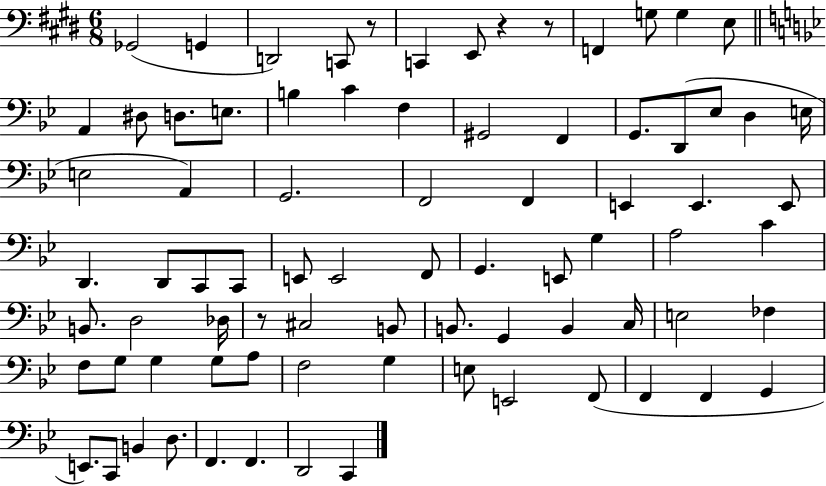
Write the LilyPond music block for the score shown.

{
  \clef bass
  \numericTimeSignature
  \time 6/8
  \key e \major
  ges,2( g,4 | d,2) c,8 r8 | c,4 e,8 r4 r8 | f,4 g8 g4 e8 | \break \bar "||" \break \key g \minor a,4 dis8 d8. e8. | b4 c'4 f4 | gis,2 f,4 | g,8. d,8( ees8 d4 e16 | \break e2 a,4) | g,2. | f,2 f,4 | e,4 e,4. e,8 | \break d,4. d,8 c,8 c,8 | e,8 e,2 f,8 | g,4. e,8 g4 | a2 c'4 | \break b,8. d2 des16 | r8 cis2 b,8 | b,8. g,4 b,4 c16 | e2 fes4 | \break f8 g8 g4 g8 a8 | f2 g4 | e8 e,2 f,8( | f,4 f,4 g,4 | \break e,8.) c,8 b,4 d8. | f,4. f,4. | d,2 c,4 | \bar "|."
}